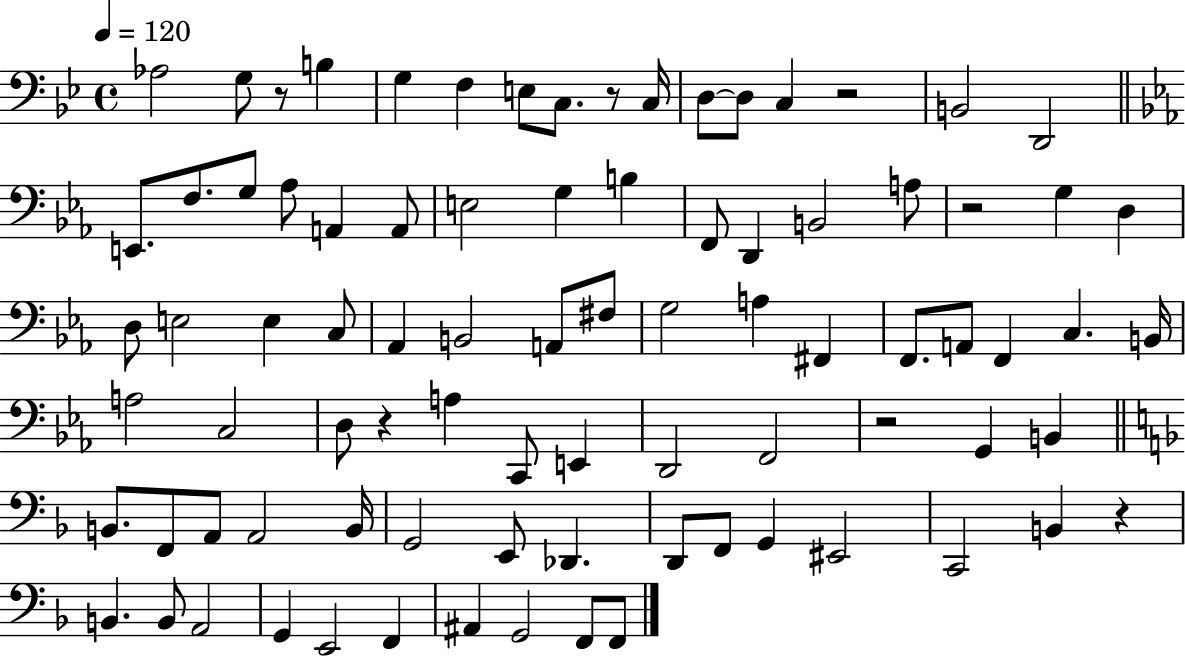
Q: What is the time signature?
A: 4/4